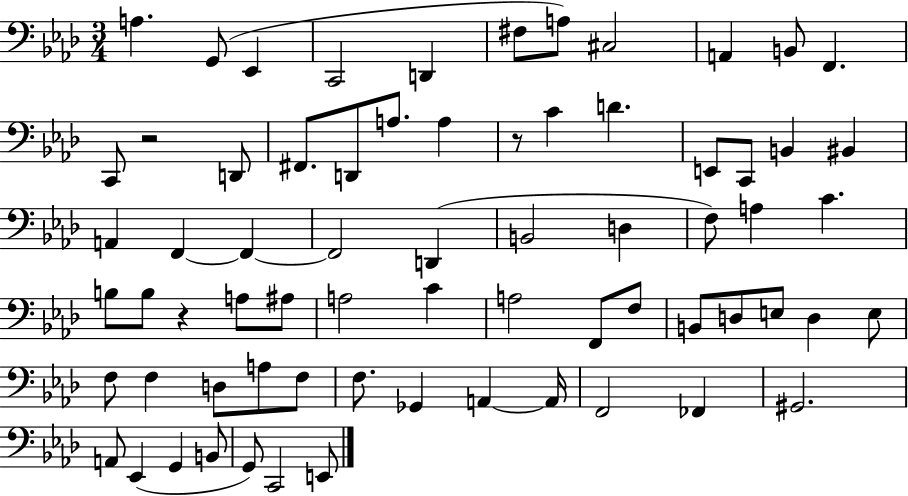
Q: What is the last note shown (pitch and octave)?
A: E2